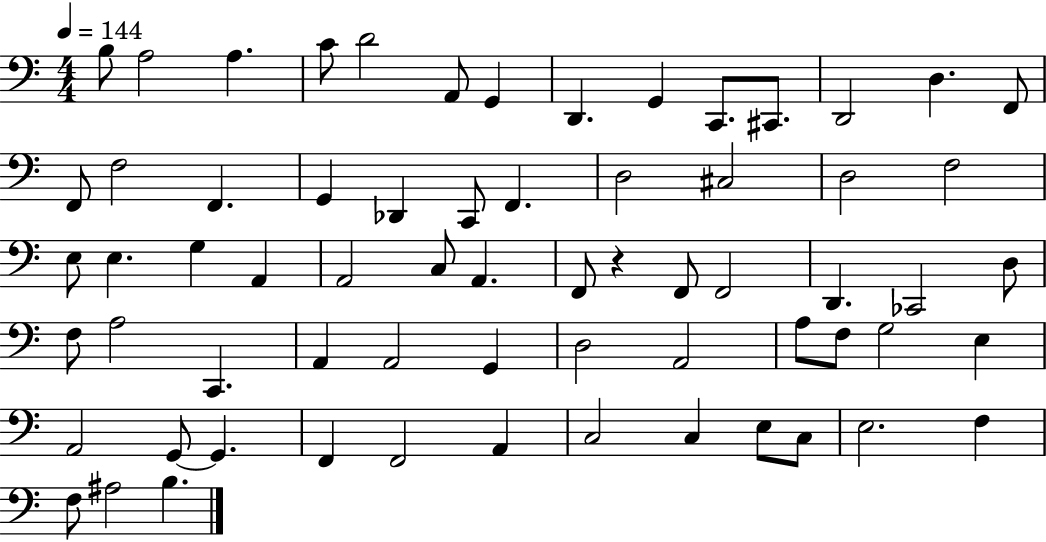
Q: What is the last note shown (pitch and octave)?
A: B3